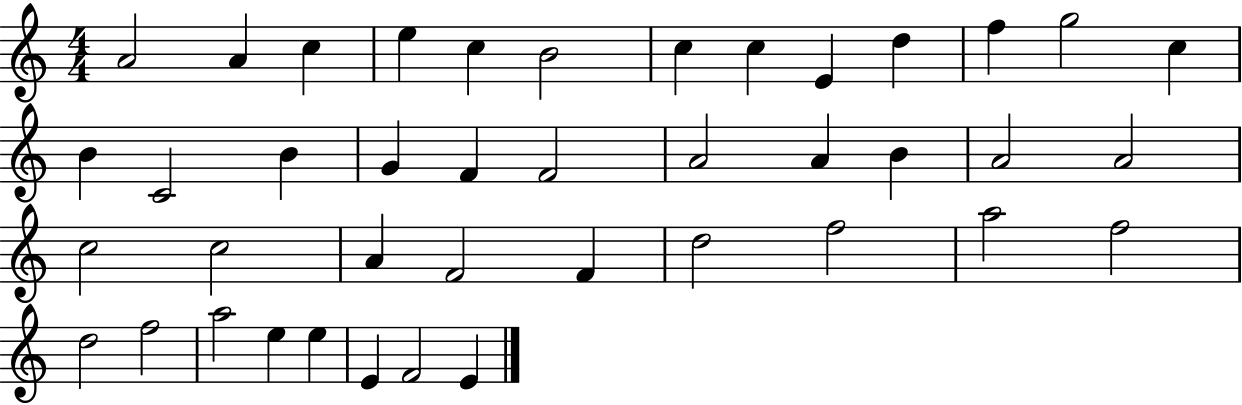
A4/h A4/q C5/q E5/q C5/q B4/h C5/q C5/q E4/q D5/q F5/q G5/h C5/q B4/q C4/h B4/q G4/q F4/q F4/h A4/h A4/q B4/q A4/h A4/h C5/h C5/h A4/q F4/h F4/q D5/h F5/h A5/h F5/h D5/h F5/h A5/h E5/q E5/q E4/q F4/h E4/q